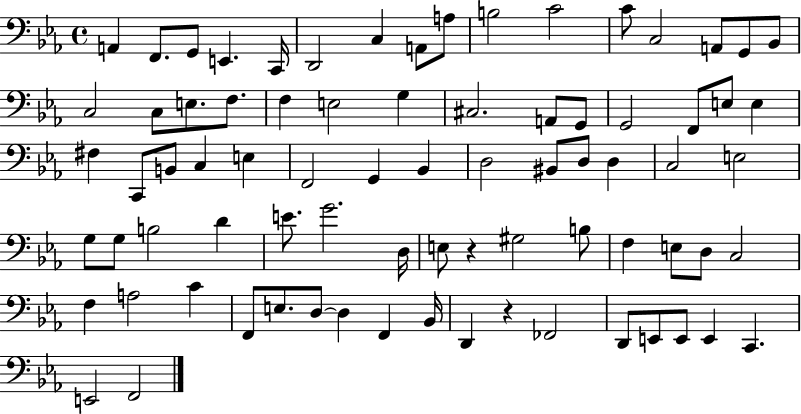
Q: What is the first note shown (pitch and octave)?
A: A2